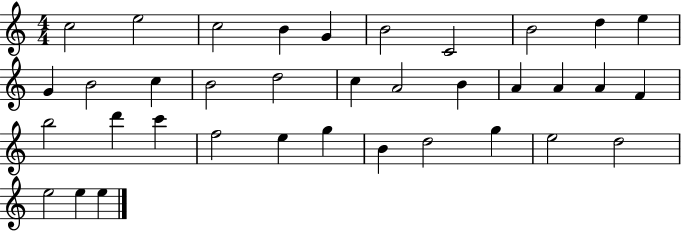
C5/h E5/h C5/h B4/q G4/q B4/h C4/h B4/h D5/q E5/q G4/q B4/h C5/q B4/h D5/h C5/q A4/h B4/q A4/q A4/q A4/q F4/q B5/h D6/q C6/q F5/h E5/q G5/q B4/q D5/h G5/q E5/h D5/h E5/h E5/q E5/q